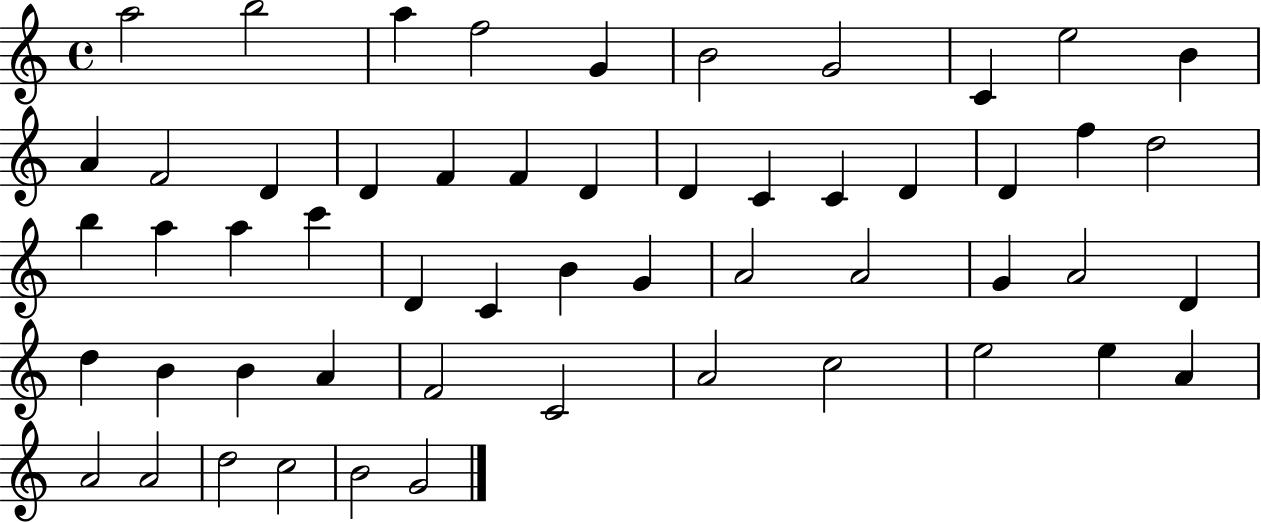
{
  \clef treble
  \time 4/4
  \defaultTimeSignature
  \key c \major
  a''2 b''2 | a''4 f''2 g'4 | b'2 g'2 | c'4 e''2 b'4 | \break a'4 f'2 d'4 | d'4 f'4 f'4 d'4 | d'4 c'4 c'4 d'4 | d'4 f''4 d''2 | \break b''4 a''4 a''4 c'''4 | d'4 c'4 b'4 g'4 | a'2 a'2 | g'4 a'2 d'4 | \break d''4 b'4 b'4 a'4 | f'2 c'2 | a'2 c''2 | e''2 e''4 a'4 | \break a'2 a'2 | d''2 c''2 | b'2 g'2 | \bar "|."
}